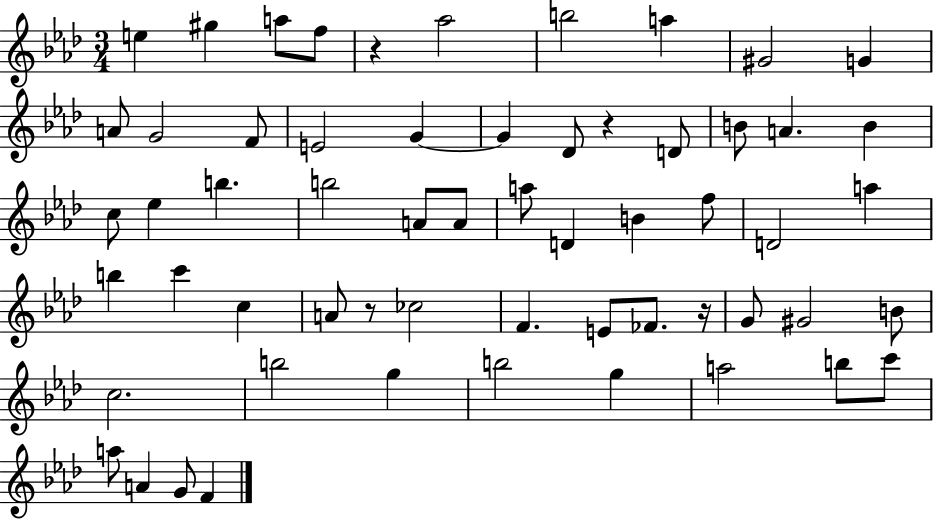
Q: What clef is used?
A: treble